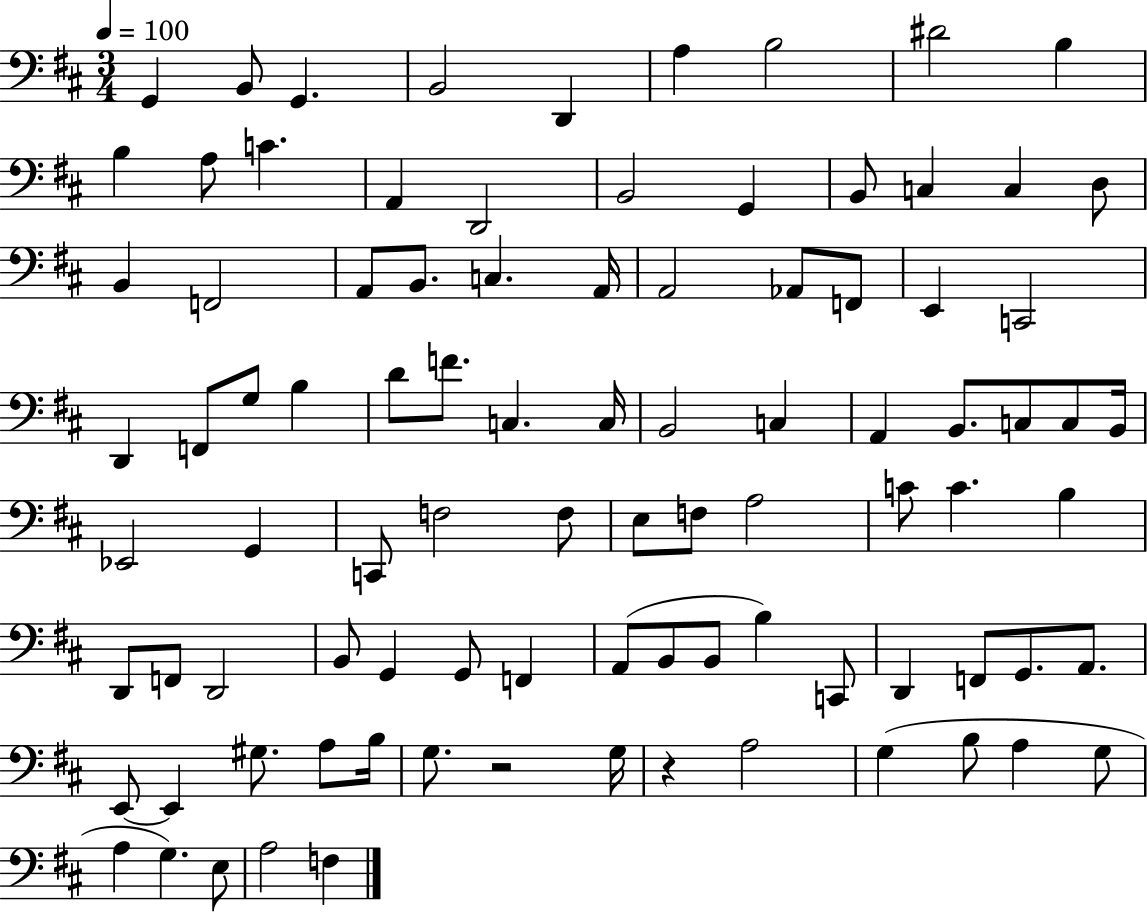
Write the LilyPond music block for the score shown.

{
  \clef bass
  \numericTimeSignature
  \time 3/4
  \key d \major
  \tempo 4 = 100
  g,4 b,8 g,4. | b,2 d,4 | a4 b2 | dis'2 b4 | \break b4 a8 c'4. | a,4 d,2 | b,2 g,4 | b,8 c4 c4 d8 | \break b,4 f,2 | a,8 b,8. c4. a,16 | a,2 aes,8 f,8 | e,4 c,2 | \break d,4 f,8 g8 b4 | d'8 f'8. c4. c16 | b,2 c4 | a,4 b,8. c8 c8 b,16 | \break ees,2 g,4 | c,8 f2 f8 | e8 f8 a2 | c'8 c'4. b4 | \break d,8 f,8 d,2 | b,8 g,4 g,8 f,4 | a,8( b,8 b,8 b4) c,8 | d,4 f,8 g,8. a,8. | \break e,8~ e,4 gis8. a8 b16 | g8. r2 g16 | r4 a2 | g4( b8 a4 g8 | \break a4 g4.) e8 | a2 f4 | \bar "|."
}